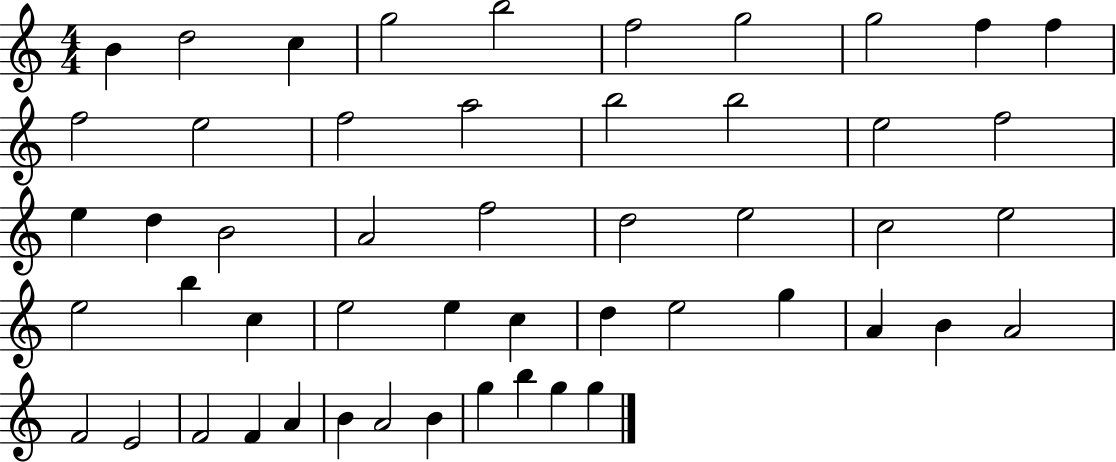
{
  \clef treble
  \numericTimeSignature
  \time 4/4
  \key c \major
  b'4 d''2 c''4 | g''2 b''2 | f''2 g''2 | g''2 f''4 f''4 | \break f''2 e''2 | f''2 a''2 | b''2 b''2 | e''2 f''2 | \break e''4 d''4 b'2 | a'2 f''2 | d''2 e''2 | c''2 e''2 | \break e''2 b''4 c''4 | e''2 e''4 c''4 | d''4 e''2 g''4 | a'4 b'4 a'2 | \break f'2 e'2 | f'2 f'4 a'4 | b'4 a'2 b'4 | g''4 b''4 g''4 g''4 | \break \bar "|."
}